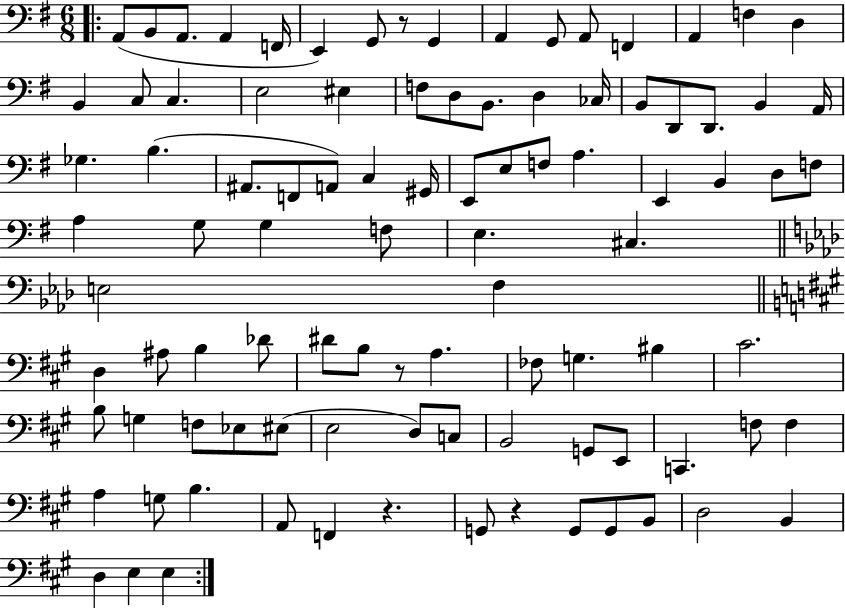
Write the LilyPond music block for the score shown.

{
  \clef bass
  \numericTimeSignature
  \time 6/8
  \key g \major
  \repeat volta 2 { \bar ".|:" a,8( b,8 a,8. a,4 f,16 | e,4) g,8 r8 g,4 | a,4 g,8 a,8 f,4 | a,4 f4 d4 | \break b,4 c8 c4. | e2 eis4 | f8 d8 b,8. d4 ces16 | b,8 d,8 d,8. b,4 a,16 | \break ges4. b4.( | ais,8. f,8 a,8) c4 gis,16 | e,8 e8 f8 a4. | e,4 b,4 d8 f8 | \break a4 g8 g4 f8 | e4. cis4. | \bar "||" \break \key aes \major e2 f4 | \bar "||" \break \key a \major d4 ais8 b4 des'8 | dis'8 b8 r8 a4. | fes8 g4. bis4 | cis'2. | \break b8 g4 f8 ees8 eis8( | e2 d8) c8 | b,2 g,8 e,8 | c,4. f8 f4 | \break a4 g8 b4. | a,8 f,4 r4. | g,8 r4 g,8 g,8 b,8 | d2 b,4 | \break d4 e4 e4 | }
}